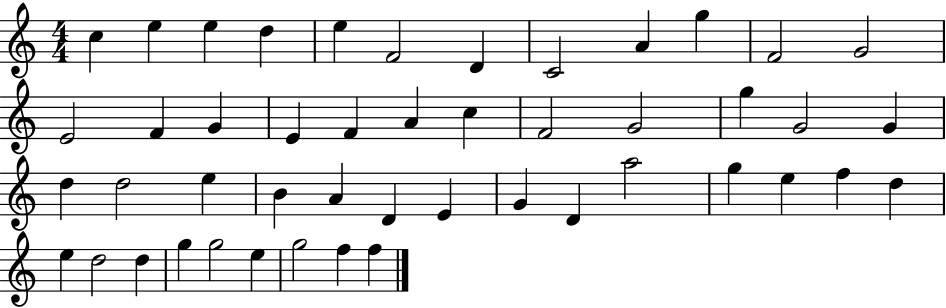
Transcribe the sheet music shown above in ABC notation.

X:1
T:
M:4/4
L:1/8
K:C
c2 e2 e2 d2 | e2 F4 D2 | C4 A2 g2 | F4 G4 |
E4 F2 G2 | E2 F2 A2 c2 | F4 G4 | g2 G4 G2 |
d2 d4 e2 | B2 A2 D2 E2 | G2 D2 a4 | g2 e2 f2 d2 |
e2 d4 d2 | g2 g4 e2 | g4 f2 f2 |]